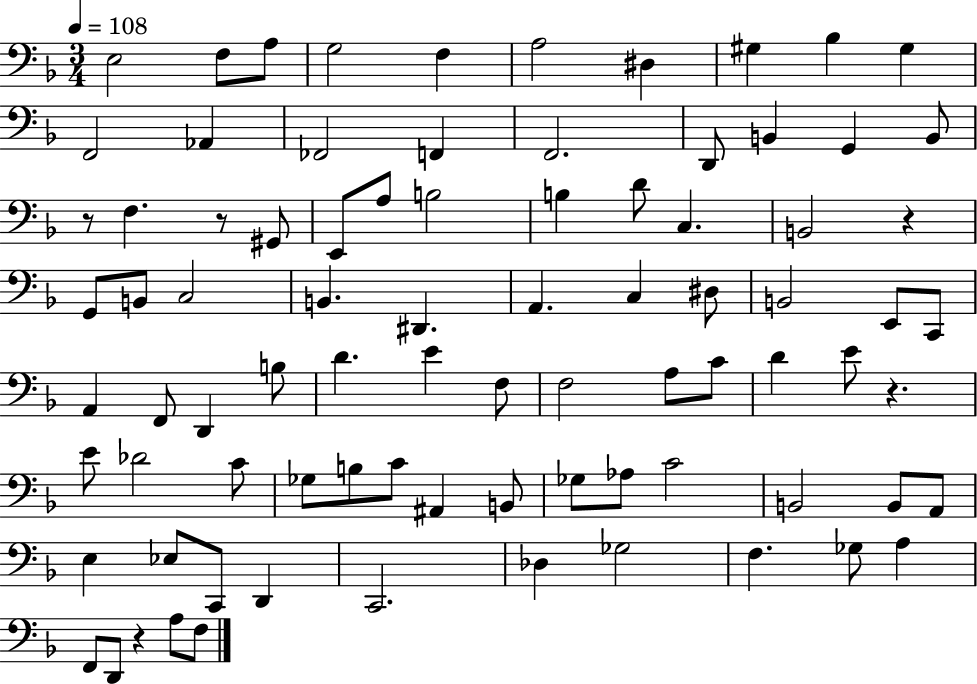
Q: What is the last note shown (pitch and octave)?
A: F3